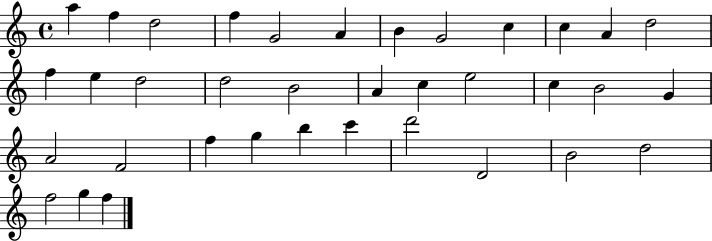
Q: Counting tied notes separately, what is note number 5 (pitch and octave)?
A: G4